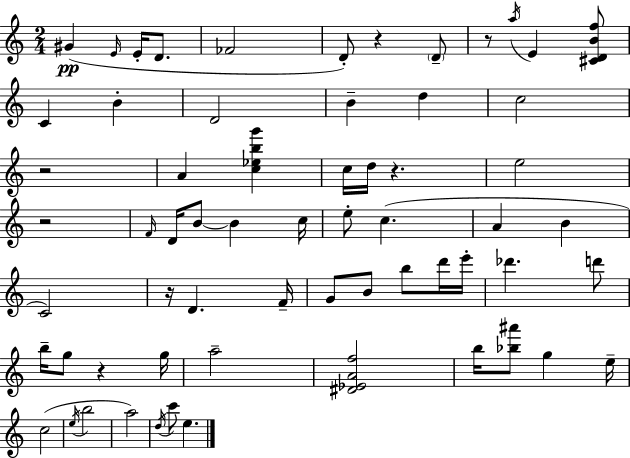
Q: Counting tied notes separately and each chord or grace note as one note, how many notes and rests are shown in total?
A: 63